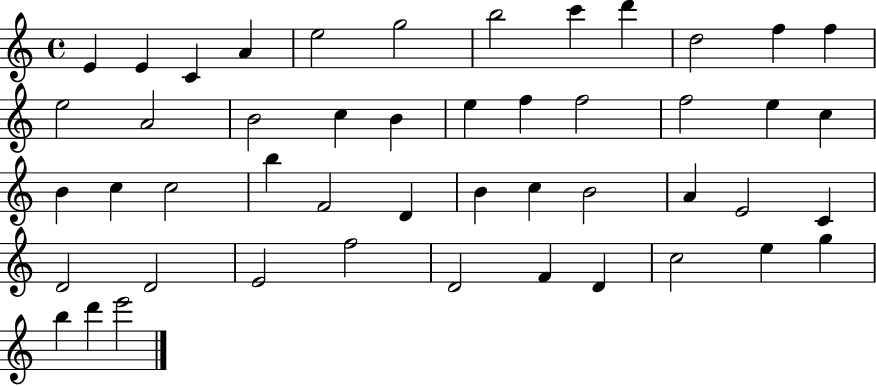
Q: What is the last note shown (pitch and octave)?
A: E6